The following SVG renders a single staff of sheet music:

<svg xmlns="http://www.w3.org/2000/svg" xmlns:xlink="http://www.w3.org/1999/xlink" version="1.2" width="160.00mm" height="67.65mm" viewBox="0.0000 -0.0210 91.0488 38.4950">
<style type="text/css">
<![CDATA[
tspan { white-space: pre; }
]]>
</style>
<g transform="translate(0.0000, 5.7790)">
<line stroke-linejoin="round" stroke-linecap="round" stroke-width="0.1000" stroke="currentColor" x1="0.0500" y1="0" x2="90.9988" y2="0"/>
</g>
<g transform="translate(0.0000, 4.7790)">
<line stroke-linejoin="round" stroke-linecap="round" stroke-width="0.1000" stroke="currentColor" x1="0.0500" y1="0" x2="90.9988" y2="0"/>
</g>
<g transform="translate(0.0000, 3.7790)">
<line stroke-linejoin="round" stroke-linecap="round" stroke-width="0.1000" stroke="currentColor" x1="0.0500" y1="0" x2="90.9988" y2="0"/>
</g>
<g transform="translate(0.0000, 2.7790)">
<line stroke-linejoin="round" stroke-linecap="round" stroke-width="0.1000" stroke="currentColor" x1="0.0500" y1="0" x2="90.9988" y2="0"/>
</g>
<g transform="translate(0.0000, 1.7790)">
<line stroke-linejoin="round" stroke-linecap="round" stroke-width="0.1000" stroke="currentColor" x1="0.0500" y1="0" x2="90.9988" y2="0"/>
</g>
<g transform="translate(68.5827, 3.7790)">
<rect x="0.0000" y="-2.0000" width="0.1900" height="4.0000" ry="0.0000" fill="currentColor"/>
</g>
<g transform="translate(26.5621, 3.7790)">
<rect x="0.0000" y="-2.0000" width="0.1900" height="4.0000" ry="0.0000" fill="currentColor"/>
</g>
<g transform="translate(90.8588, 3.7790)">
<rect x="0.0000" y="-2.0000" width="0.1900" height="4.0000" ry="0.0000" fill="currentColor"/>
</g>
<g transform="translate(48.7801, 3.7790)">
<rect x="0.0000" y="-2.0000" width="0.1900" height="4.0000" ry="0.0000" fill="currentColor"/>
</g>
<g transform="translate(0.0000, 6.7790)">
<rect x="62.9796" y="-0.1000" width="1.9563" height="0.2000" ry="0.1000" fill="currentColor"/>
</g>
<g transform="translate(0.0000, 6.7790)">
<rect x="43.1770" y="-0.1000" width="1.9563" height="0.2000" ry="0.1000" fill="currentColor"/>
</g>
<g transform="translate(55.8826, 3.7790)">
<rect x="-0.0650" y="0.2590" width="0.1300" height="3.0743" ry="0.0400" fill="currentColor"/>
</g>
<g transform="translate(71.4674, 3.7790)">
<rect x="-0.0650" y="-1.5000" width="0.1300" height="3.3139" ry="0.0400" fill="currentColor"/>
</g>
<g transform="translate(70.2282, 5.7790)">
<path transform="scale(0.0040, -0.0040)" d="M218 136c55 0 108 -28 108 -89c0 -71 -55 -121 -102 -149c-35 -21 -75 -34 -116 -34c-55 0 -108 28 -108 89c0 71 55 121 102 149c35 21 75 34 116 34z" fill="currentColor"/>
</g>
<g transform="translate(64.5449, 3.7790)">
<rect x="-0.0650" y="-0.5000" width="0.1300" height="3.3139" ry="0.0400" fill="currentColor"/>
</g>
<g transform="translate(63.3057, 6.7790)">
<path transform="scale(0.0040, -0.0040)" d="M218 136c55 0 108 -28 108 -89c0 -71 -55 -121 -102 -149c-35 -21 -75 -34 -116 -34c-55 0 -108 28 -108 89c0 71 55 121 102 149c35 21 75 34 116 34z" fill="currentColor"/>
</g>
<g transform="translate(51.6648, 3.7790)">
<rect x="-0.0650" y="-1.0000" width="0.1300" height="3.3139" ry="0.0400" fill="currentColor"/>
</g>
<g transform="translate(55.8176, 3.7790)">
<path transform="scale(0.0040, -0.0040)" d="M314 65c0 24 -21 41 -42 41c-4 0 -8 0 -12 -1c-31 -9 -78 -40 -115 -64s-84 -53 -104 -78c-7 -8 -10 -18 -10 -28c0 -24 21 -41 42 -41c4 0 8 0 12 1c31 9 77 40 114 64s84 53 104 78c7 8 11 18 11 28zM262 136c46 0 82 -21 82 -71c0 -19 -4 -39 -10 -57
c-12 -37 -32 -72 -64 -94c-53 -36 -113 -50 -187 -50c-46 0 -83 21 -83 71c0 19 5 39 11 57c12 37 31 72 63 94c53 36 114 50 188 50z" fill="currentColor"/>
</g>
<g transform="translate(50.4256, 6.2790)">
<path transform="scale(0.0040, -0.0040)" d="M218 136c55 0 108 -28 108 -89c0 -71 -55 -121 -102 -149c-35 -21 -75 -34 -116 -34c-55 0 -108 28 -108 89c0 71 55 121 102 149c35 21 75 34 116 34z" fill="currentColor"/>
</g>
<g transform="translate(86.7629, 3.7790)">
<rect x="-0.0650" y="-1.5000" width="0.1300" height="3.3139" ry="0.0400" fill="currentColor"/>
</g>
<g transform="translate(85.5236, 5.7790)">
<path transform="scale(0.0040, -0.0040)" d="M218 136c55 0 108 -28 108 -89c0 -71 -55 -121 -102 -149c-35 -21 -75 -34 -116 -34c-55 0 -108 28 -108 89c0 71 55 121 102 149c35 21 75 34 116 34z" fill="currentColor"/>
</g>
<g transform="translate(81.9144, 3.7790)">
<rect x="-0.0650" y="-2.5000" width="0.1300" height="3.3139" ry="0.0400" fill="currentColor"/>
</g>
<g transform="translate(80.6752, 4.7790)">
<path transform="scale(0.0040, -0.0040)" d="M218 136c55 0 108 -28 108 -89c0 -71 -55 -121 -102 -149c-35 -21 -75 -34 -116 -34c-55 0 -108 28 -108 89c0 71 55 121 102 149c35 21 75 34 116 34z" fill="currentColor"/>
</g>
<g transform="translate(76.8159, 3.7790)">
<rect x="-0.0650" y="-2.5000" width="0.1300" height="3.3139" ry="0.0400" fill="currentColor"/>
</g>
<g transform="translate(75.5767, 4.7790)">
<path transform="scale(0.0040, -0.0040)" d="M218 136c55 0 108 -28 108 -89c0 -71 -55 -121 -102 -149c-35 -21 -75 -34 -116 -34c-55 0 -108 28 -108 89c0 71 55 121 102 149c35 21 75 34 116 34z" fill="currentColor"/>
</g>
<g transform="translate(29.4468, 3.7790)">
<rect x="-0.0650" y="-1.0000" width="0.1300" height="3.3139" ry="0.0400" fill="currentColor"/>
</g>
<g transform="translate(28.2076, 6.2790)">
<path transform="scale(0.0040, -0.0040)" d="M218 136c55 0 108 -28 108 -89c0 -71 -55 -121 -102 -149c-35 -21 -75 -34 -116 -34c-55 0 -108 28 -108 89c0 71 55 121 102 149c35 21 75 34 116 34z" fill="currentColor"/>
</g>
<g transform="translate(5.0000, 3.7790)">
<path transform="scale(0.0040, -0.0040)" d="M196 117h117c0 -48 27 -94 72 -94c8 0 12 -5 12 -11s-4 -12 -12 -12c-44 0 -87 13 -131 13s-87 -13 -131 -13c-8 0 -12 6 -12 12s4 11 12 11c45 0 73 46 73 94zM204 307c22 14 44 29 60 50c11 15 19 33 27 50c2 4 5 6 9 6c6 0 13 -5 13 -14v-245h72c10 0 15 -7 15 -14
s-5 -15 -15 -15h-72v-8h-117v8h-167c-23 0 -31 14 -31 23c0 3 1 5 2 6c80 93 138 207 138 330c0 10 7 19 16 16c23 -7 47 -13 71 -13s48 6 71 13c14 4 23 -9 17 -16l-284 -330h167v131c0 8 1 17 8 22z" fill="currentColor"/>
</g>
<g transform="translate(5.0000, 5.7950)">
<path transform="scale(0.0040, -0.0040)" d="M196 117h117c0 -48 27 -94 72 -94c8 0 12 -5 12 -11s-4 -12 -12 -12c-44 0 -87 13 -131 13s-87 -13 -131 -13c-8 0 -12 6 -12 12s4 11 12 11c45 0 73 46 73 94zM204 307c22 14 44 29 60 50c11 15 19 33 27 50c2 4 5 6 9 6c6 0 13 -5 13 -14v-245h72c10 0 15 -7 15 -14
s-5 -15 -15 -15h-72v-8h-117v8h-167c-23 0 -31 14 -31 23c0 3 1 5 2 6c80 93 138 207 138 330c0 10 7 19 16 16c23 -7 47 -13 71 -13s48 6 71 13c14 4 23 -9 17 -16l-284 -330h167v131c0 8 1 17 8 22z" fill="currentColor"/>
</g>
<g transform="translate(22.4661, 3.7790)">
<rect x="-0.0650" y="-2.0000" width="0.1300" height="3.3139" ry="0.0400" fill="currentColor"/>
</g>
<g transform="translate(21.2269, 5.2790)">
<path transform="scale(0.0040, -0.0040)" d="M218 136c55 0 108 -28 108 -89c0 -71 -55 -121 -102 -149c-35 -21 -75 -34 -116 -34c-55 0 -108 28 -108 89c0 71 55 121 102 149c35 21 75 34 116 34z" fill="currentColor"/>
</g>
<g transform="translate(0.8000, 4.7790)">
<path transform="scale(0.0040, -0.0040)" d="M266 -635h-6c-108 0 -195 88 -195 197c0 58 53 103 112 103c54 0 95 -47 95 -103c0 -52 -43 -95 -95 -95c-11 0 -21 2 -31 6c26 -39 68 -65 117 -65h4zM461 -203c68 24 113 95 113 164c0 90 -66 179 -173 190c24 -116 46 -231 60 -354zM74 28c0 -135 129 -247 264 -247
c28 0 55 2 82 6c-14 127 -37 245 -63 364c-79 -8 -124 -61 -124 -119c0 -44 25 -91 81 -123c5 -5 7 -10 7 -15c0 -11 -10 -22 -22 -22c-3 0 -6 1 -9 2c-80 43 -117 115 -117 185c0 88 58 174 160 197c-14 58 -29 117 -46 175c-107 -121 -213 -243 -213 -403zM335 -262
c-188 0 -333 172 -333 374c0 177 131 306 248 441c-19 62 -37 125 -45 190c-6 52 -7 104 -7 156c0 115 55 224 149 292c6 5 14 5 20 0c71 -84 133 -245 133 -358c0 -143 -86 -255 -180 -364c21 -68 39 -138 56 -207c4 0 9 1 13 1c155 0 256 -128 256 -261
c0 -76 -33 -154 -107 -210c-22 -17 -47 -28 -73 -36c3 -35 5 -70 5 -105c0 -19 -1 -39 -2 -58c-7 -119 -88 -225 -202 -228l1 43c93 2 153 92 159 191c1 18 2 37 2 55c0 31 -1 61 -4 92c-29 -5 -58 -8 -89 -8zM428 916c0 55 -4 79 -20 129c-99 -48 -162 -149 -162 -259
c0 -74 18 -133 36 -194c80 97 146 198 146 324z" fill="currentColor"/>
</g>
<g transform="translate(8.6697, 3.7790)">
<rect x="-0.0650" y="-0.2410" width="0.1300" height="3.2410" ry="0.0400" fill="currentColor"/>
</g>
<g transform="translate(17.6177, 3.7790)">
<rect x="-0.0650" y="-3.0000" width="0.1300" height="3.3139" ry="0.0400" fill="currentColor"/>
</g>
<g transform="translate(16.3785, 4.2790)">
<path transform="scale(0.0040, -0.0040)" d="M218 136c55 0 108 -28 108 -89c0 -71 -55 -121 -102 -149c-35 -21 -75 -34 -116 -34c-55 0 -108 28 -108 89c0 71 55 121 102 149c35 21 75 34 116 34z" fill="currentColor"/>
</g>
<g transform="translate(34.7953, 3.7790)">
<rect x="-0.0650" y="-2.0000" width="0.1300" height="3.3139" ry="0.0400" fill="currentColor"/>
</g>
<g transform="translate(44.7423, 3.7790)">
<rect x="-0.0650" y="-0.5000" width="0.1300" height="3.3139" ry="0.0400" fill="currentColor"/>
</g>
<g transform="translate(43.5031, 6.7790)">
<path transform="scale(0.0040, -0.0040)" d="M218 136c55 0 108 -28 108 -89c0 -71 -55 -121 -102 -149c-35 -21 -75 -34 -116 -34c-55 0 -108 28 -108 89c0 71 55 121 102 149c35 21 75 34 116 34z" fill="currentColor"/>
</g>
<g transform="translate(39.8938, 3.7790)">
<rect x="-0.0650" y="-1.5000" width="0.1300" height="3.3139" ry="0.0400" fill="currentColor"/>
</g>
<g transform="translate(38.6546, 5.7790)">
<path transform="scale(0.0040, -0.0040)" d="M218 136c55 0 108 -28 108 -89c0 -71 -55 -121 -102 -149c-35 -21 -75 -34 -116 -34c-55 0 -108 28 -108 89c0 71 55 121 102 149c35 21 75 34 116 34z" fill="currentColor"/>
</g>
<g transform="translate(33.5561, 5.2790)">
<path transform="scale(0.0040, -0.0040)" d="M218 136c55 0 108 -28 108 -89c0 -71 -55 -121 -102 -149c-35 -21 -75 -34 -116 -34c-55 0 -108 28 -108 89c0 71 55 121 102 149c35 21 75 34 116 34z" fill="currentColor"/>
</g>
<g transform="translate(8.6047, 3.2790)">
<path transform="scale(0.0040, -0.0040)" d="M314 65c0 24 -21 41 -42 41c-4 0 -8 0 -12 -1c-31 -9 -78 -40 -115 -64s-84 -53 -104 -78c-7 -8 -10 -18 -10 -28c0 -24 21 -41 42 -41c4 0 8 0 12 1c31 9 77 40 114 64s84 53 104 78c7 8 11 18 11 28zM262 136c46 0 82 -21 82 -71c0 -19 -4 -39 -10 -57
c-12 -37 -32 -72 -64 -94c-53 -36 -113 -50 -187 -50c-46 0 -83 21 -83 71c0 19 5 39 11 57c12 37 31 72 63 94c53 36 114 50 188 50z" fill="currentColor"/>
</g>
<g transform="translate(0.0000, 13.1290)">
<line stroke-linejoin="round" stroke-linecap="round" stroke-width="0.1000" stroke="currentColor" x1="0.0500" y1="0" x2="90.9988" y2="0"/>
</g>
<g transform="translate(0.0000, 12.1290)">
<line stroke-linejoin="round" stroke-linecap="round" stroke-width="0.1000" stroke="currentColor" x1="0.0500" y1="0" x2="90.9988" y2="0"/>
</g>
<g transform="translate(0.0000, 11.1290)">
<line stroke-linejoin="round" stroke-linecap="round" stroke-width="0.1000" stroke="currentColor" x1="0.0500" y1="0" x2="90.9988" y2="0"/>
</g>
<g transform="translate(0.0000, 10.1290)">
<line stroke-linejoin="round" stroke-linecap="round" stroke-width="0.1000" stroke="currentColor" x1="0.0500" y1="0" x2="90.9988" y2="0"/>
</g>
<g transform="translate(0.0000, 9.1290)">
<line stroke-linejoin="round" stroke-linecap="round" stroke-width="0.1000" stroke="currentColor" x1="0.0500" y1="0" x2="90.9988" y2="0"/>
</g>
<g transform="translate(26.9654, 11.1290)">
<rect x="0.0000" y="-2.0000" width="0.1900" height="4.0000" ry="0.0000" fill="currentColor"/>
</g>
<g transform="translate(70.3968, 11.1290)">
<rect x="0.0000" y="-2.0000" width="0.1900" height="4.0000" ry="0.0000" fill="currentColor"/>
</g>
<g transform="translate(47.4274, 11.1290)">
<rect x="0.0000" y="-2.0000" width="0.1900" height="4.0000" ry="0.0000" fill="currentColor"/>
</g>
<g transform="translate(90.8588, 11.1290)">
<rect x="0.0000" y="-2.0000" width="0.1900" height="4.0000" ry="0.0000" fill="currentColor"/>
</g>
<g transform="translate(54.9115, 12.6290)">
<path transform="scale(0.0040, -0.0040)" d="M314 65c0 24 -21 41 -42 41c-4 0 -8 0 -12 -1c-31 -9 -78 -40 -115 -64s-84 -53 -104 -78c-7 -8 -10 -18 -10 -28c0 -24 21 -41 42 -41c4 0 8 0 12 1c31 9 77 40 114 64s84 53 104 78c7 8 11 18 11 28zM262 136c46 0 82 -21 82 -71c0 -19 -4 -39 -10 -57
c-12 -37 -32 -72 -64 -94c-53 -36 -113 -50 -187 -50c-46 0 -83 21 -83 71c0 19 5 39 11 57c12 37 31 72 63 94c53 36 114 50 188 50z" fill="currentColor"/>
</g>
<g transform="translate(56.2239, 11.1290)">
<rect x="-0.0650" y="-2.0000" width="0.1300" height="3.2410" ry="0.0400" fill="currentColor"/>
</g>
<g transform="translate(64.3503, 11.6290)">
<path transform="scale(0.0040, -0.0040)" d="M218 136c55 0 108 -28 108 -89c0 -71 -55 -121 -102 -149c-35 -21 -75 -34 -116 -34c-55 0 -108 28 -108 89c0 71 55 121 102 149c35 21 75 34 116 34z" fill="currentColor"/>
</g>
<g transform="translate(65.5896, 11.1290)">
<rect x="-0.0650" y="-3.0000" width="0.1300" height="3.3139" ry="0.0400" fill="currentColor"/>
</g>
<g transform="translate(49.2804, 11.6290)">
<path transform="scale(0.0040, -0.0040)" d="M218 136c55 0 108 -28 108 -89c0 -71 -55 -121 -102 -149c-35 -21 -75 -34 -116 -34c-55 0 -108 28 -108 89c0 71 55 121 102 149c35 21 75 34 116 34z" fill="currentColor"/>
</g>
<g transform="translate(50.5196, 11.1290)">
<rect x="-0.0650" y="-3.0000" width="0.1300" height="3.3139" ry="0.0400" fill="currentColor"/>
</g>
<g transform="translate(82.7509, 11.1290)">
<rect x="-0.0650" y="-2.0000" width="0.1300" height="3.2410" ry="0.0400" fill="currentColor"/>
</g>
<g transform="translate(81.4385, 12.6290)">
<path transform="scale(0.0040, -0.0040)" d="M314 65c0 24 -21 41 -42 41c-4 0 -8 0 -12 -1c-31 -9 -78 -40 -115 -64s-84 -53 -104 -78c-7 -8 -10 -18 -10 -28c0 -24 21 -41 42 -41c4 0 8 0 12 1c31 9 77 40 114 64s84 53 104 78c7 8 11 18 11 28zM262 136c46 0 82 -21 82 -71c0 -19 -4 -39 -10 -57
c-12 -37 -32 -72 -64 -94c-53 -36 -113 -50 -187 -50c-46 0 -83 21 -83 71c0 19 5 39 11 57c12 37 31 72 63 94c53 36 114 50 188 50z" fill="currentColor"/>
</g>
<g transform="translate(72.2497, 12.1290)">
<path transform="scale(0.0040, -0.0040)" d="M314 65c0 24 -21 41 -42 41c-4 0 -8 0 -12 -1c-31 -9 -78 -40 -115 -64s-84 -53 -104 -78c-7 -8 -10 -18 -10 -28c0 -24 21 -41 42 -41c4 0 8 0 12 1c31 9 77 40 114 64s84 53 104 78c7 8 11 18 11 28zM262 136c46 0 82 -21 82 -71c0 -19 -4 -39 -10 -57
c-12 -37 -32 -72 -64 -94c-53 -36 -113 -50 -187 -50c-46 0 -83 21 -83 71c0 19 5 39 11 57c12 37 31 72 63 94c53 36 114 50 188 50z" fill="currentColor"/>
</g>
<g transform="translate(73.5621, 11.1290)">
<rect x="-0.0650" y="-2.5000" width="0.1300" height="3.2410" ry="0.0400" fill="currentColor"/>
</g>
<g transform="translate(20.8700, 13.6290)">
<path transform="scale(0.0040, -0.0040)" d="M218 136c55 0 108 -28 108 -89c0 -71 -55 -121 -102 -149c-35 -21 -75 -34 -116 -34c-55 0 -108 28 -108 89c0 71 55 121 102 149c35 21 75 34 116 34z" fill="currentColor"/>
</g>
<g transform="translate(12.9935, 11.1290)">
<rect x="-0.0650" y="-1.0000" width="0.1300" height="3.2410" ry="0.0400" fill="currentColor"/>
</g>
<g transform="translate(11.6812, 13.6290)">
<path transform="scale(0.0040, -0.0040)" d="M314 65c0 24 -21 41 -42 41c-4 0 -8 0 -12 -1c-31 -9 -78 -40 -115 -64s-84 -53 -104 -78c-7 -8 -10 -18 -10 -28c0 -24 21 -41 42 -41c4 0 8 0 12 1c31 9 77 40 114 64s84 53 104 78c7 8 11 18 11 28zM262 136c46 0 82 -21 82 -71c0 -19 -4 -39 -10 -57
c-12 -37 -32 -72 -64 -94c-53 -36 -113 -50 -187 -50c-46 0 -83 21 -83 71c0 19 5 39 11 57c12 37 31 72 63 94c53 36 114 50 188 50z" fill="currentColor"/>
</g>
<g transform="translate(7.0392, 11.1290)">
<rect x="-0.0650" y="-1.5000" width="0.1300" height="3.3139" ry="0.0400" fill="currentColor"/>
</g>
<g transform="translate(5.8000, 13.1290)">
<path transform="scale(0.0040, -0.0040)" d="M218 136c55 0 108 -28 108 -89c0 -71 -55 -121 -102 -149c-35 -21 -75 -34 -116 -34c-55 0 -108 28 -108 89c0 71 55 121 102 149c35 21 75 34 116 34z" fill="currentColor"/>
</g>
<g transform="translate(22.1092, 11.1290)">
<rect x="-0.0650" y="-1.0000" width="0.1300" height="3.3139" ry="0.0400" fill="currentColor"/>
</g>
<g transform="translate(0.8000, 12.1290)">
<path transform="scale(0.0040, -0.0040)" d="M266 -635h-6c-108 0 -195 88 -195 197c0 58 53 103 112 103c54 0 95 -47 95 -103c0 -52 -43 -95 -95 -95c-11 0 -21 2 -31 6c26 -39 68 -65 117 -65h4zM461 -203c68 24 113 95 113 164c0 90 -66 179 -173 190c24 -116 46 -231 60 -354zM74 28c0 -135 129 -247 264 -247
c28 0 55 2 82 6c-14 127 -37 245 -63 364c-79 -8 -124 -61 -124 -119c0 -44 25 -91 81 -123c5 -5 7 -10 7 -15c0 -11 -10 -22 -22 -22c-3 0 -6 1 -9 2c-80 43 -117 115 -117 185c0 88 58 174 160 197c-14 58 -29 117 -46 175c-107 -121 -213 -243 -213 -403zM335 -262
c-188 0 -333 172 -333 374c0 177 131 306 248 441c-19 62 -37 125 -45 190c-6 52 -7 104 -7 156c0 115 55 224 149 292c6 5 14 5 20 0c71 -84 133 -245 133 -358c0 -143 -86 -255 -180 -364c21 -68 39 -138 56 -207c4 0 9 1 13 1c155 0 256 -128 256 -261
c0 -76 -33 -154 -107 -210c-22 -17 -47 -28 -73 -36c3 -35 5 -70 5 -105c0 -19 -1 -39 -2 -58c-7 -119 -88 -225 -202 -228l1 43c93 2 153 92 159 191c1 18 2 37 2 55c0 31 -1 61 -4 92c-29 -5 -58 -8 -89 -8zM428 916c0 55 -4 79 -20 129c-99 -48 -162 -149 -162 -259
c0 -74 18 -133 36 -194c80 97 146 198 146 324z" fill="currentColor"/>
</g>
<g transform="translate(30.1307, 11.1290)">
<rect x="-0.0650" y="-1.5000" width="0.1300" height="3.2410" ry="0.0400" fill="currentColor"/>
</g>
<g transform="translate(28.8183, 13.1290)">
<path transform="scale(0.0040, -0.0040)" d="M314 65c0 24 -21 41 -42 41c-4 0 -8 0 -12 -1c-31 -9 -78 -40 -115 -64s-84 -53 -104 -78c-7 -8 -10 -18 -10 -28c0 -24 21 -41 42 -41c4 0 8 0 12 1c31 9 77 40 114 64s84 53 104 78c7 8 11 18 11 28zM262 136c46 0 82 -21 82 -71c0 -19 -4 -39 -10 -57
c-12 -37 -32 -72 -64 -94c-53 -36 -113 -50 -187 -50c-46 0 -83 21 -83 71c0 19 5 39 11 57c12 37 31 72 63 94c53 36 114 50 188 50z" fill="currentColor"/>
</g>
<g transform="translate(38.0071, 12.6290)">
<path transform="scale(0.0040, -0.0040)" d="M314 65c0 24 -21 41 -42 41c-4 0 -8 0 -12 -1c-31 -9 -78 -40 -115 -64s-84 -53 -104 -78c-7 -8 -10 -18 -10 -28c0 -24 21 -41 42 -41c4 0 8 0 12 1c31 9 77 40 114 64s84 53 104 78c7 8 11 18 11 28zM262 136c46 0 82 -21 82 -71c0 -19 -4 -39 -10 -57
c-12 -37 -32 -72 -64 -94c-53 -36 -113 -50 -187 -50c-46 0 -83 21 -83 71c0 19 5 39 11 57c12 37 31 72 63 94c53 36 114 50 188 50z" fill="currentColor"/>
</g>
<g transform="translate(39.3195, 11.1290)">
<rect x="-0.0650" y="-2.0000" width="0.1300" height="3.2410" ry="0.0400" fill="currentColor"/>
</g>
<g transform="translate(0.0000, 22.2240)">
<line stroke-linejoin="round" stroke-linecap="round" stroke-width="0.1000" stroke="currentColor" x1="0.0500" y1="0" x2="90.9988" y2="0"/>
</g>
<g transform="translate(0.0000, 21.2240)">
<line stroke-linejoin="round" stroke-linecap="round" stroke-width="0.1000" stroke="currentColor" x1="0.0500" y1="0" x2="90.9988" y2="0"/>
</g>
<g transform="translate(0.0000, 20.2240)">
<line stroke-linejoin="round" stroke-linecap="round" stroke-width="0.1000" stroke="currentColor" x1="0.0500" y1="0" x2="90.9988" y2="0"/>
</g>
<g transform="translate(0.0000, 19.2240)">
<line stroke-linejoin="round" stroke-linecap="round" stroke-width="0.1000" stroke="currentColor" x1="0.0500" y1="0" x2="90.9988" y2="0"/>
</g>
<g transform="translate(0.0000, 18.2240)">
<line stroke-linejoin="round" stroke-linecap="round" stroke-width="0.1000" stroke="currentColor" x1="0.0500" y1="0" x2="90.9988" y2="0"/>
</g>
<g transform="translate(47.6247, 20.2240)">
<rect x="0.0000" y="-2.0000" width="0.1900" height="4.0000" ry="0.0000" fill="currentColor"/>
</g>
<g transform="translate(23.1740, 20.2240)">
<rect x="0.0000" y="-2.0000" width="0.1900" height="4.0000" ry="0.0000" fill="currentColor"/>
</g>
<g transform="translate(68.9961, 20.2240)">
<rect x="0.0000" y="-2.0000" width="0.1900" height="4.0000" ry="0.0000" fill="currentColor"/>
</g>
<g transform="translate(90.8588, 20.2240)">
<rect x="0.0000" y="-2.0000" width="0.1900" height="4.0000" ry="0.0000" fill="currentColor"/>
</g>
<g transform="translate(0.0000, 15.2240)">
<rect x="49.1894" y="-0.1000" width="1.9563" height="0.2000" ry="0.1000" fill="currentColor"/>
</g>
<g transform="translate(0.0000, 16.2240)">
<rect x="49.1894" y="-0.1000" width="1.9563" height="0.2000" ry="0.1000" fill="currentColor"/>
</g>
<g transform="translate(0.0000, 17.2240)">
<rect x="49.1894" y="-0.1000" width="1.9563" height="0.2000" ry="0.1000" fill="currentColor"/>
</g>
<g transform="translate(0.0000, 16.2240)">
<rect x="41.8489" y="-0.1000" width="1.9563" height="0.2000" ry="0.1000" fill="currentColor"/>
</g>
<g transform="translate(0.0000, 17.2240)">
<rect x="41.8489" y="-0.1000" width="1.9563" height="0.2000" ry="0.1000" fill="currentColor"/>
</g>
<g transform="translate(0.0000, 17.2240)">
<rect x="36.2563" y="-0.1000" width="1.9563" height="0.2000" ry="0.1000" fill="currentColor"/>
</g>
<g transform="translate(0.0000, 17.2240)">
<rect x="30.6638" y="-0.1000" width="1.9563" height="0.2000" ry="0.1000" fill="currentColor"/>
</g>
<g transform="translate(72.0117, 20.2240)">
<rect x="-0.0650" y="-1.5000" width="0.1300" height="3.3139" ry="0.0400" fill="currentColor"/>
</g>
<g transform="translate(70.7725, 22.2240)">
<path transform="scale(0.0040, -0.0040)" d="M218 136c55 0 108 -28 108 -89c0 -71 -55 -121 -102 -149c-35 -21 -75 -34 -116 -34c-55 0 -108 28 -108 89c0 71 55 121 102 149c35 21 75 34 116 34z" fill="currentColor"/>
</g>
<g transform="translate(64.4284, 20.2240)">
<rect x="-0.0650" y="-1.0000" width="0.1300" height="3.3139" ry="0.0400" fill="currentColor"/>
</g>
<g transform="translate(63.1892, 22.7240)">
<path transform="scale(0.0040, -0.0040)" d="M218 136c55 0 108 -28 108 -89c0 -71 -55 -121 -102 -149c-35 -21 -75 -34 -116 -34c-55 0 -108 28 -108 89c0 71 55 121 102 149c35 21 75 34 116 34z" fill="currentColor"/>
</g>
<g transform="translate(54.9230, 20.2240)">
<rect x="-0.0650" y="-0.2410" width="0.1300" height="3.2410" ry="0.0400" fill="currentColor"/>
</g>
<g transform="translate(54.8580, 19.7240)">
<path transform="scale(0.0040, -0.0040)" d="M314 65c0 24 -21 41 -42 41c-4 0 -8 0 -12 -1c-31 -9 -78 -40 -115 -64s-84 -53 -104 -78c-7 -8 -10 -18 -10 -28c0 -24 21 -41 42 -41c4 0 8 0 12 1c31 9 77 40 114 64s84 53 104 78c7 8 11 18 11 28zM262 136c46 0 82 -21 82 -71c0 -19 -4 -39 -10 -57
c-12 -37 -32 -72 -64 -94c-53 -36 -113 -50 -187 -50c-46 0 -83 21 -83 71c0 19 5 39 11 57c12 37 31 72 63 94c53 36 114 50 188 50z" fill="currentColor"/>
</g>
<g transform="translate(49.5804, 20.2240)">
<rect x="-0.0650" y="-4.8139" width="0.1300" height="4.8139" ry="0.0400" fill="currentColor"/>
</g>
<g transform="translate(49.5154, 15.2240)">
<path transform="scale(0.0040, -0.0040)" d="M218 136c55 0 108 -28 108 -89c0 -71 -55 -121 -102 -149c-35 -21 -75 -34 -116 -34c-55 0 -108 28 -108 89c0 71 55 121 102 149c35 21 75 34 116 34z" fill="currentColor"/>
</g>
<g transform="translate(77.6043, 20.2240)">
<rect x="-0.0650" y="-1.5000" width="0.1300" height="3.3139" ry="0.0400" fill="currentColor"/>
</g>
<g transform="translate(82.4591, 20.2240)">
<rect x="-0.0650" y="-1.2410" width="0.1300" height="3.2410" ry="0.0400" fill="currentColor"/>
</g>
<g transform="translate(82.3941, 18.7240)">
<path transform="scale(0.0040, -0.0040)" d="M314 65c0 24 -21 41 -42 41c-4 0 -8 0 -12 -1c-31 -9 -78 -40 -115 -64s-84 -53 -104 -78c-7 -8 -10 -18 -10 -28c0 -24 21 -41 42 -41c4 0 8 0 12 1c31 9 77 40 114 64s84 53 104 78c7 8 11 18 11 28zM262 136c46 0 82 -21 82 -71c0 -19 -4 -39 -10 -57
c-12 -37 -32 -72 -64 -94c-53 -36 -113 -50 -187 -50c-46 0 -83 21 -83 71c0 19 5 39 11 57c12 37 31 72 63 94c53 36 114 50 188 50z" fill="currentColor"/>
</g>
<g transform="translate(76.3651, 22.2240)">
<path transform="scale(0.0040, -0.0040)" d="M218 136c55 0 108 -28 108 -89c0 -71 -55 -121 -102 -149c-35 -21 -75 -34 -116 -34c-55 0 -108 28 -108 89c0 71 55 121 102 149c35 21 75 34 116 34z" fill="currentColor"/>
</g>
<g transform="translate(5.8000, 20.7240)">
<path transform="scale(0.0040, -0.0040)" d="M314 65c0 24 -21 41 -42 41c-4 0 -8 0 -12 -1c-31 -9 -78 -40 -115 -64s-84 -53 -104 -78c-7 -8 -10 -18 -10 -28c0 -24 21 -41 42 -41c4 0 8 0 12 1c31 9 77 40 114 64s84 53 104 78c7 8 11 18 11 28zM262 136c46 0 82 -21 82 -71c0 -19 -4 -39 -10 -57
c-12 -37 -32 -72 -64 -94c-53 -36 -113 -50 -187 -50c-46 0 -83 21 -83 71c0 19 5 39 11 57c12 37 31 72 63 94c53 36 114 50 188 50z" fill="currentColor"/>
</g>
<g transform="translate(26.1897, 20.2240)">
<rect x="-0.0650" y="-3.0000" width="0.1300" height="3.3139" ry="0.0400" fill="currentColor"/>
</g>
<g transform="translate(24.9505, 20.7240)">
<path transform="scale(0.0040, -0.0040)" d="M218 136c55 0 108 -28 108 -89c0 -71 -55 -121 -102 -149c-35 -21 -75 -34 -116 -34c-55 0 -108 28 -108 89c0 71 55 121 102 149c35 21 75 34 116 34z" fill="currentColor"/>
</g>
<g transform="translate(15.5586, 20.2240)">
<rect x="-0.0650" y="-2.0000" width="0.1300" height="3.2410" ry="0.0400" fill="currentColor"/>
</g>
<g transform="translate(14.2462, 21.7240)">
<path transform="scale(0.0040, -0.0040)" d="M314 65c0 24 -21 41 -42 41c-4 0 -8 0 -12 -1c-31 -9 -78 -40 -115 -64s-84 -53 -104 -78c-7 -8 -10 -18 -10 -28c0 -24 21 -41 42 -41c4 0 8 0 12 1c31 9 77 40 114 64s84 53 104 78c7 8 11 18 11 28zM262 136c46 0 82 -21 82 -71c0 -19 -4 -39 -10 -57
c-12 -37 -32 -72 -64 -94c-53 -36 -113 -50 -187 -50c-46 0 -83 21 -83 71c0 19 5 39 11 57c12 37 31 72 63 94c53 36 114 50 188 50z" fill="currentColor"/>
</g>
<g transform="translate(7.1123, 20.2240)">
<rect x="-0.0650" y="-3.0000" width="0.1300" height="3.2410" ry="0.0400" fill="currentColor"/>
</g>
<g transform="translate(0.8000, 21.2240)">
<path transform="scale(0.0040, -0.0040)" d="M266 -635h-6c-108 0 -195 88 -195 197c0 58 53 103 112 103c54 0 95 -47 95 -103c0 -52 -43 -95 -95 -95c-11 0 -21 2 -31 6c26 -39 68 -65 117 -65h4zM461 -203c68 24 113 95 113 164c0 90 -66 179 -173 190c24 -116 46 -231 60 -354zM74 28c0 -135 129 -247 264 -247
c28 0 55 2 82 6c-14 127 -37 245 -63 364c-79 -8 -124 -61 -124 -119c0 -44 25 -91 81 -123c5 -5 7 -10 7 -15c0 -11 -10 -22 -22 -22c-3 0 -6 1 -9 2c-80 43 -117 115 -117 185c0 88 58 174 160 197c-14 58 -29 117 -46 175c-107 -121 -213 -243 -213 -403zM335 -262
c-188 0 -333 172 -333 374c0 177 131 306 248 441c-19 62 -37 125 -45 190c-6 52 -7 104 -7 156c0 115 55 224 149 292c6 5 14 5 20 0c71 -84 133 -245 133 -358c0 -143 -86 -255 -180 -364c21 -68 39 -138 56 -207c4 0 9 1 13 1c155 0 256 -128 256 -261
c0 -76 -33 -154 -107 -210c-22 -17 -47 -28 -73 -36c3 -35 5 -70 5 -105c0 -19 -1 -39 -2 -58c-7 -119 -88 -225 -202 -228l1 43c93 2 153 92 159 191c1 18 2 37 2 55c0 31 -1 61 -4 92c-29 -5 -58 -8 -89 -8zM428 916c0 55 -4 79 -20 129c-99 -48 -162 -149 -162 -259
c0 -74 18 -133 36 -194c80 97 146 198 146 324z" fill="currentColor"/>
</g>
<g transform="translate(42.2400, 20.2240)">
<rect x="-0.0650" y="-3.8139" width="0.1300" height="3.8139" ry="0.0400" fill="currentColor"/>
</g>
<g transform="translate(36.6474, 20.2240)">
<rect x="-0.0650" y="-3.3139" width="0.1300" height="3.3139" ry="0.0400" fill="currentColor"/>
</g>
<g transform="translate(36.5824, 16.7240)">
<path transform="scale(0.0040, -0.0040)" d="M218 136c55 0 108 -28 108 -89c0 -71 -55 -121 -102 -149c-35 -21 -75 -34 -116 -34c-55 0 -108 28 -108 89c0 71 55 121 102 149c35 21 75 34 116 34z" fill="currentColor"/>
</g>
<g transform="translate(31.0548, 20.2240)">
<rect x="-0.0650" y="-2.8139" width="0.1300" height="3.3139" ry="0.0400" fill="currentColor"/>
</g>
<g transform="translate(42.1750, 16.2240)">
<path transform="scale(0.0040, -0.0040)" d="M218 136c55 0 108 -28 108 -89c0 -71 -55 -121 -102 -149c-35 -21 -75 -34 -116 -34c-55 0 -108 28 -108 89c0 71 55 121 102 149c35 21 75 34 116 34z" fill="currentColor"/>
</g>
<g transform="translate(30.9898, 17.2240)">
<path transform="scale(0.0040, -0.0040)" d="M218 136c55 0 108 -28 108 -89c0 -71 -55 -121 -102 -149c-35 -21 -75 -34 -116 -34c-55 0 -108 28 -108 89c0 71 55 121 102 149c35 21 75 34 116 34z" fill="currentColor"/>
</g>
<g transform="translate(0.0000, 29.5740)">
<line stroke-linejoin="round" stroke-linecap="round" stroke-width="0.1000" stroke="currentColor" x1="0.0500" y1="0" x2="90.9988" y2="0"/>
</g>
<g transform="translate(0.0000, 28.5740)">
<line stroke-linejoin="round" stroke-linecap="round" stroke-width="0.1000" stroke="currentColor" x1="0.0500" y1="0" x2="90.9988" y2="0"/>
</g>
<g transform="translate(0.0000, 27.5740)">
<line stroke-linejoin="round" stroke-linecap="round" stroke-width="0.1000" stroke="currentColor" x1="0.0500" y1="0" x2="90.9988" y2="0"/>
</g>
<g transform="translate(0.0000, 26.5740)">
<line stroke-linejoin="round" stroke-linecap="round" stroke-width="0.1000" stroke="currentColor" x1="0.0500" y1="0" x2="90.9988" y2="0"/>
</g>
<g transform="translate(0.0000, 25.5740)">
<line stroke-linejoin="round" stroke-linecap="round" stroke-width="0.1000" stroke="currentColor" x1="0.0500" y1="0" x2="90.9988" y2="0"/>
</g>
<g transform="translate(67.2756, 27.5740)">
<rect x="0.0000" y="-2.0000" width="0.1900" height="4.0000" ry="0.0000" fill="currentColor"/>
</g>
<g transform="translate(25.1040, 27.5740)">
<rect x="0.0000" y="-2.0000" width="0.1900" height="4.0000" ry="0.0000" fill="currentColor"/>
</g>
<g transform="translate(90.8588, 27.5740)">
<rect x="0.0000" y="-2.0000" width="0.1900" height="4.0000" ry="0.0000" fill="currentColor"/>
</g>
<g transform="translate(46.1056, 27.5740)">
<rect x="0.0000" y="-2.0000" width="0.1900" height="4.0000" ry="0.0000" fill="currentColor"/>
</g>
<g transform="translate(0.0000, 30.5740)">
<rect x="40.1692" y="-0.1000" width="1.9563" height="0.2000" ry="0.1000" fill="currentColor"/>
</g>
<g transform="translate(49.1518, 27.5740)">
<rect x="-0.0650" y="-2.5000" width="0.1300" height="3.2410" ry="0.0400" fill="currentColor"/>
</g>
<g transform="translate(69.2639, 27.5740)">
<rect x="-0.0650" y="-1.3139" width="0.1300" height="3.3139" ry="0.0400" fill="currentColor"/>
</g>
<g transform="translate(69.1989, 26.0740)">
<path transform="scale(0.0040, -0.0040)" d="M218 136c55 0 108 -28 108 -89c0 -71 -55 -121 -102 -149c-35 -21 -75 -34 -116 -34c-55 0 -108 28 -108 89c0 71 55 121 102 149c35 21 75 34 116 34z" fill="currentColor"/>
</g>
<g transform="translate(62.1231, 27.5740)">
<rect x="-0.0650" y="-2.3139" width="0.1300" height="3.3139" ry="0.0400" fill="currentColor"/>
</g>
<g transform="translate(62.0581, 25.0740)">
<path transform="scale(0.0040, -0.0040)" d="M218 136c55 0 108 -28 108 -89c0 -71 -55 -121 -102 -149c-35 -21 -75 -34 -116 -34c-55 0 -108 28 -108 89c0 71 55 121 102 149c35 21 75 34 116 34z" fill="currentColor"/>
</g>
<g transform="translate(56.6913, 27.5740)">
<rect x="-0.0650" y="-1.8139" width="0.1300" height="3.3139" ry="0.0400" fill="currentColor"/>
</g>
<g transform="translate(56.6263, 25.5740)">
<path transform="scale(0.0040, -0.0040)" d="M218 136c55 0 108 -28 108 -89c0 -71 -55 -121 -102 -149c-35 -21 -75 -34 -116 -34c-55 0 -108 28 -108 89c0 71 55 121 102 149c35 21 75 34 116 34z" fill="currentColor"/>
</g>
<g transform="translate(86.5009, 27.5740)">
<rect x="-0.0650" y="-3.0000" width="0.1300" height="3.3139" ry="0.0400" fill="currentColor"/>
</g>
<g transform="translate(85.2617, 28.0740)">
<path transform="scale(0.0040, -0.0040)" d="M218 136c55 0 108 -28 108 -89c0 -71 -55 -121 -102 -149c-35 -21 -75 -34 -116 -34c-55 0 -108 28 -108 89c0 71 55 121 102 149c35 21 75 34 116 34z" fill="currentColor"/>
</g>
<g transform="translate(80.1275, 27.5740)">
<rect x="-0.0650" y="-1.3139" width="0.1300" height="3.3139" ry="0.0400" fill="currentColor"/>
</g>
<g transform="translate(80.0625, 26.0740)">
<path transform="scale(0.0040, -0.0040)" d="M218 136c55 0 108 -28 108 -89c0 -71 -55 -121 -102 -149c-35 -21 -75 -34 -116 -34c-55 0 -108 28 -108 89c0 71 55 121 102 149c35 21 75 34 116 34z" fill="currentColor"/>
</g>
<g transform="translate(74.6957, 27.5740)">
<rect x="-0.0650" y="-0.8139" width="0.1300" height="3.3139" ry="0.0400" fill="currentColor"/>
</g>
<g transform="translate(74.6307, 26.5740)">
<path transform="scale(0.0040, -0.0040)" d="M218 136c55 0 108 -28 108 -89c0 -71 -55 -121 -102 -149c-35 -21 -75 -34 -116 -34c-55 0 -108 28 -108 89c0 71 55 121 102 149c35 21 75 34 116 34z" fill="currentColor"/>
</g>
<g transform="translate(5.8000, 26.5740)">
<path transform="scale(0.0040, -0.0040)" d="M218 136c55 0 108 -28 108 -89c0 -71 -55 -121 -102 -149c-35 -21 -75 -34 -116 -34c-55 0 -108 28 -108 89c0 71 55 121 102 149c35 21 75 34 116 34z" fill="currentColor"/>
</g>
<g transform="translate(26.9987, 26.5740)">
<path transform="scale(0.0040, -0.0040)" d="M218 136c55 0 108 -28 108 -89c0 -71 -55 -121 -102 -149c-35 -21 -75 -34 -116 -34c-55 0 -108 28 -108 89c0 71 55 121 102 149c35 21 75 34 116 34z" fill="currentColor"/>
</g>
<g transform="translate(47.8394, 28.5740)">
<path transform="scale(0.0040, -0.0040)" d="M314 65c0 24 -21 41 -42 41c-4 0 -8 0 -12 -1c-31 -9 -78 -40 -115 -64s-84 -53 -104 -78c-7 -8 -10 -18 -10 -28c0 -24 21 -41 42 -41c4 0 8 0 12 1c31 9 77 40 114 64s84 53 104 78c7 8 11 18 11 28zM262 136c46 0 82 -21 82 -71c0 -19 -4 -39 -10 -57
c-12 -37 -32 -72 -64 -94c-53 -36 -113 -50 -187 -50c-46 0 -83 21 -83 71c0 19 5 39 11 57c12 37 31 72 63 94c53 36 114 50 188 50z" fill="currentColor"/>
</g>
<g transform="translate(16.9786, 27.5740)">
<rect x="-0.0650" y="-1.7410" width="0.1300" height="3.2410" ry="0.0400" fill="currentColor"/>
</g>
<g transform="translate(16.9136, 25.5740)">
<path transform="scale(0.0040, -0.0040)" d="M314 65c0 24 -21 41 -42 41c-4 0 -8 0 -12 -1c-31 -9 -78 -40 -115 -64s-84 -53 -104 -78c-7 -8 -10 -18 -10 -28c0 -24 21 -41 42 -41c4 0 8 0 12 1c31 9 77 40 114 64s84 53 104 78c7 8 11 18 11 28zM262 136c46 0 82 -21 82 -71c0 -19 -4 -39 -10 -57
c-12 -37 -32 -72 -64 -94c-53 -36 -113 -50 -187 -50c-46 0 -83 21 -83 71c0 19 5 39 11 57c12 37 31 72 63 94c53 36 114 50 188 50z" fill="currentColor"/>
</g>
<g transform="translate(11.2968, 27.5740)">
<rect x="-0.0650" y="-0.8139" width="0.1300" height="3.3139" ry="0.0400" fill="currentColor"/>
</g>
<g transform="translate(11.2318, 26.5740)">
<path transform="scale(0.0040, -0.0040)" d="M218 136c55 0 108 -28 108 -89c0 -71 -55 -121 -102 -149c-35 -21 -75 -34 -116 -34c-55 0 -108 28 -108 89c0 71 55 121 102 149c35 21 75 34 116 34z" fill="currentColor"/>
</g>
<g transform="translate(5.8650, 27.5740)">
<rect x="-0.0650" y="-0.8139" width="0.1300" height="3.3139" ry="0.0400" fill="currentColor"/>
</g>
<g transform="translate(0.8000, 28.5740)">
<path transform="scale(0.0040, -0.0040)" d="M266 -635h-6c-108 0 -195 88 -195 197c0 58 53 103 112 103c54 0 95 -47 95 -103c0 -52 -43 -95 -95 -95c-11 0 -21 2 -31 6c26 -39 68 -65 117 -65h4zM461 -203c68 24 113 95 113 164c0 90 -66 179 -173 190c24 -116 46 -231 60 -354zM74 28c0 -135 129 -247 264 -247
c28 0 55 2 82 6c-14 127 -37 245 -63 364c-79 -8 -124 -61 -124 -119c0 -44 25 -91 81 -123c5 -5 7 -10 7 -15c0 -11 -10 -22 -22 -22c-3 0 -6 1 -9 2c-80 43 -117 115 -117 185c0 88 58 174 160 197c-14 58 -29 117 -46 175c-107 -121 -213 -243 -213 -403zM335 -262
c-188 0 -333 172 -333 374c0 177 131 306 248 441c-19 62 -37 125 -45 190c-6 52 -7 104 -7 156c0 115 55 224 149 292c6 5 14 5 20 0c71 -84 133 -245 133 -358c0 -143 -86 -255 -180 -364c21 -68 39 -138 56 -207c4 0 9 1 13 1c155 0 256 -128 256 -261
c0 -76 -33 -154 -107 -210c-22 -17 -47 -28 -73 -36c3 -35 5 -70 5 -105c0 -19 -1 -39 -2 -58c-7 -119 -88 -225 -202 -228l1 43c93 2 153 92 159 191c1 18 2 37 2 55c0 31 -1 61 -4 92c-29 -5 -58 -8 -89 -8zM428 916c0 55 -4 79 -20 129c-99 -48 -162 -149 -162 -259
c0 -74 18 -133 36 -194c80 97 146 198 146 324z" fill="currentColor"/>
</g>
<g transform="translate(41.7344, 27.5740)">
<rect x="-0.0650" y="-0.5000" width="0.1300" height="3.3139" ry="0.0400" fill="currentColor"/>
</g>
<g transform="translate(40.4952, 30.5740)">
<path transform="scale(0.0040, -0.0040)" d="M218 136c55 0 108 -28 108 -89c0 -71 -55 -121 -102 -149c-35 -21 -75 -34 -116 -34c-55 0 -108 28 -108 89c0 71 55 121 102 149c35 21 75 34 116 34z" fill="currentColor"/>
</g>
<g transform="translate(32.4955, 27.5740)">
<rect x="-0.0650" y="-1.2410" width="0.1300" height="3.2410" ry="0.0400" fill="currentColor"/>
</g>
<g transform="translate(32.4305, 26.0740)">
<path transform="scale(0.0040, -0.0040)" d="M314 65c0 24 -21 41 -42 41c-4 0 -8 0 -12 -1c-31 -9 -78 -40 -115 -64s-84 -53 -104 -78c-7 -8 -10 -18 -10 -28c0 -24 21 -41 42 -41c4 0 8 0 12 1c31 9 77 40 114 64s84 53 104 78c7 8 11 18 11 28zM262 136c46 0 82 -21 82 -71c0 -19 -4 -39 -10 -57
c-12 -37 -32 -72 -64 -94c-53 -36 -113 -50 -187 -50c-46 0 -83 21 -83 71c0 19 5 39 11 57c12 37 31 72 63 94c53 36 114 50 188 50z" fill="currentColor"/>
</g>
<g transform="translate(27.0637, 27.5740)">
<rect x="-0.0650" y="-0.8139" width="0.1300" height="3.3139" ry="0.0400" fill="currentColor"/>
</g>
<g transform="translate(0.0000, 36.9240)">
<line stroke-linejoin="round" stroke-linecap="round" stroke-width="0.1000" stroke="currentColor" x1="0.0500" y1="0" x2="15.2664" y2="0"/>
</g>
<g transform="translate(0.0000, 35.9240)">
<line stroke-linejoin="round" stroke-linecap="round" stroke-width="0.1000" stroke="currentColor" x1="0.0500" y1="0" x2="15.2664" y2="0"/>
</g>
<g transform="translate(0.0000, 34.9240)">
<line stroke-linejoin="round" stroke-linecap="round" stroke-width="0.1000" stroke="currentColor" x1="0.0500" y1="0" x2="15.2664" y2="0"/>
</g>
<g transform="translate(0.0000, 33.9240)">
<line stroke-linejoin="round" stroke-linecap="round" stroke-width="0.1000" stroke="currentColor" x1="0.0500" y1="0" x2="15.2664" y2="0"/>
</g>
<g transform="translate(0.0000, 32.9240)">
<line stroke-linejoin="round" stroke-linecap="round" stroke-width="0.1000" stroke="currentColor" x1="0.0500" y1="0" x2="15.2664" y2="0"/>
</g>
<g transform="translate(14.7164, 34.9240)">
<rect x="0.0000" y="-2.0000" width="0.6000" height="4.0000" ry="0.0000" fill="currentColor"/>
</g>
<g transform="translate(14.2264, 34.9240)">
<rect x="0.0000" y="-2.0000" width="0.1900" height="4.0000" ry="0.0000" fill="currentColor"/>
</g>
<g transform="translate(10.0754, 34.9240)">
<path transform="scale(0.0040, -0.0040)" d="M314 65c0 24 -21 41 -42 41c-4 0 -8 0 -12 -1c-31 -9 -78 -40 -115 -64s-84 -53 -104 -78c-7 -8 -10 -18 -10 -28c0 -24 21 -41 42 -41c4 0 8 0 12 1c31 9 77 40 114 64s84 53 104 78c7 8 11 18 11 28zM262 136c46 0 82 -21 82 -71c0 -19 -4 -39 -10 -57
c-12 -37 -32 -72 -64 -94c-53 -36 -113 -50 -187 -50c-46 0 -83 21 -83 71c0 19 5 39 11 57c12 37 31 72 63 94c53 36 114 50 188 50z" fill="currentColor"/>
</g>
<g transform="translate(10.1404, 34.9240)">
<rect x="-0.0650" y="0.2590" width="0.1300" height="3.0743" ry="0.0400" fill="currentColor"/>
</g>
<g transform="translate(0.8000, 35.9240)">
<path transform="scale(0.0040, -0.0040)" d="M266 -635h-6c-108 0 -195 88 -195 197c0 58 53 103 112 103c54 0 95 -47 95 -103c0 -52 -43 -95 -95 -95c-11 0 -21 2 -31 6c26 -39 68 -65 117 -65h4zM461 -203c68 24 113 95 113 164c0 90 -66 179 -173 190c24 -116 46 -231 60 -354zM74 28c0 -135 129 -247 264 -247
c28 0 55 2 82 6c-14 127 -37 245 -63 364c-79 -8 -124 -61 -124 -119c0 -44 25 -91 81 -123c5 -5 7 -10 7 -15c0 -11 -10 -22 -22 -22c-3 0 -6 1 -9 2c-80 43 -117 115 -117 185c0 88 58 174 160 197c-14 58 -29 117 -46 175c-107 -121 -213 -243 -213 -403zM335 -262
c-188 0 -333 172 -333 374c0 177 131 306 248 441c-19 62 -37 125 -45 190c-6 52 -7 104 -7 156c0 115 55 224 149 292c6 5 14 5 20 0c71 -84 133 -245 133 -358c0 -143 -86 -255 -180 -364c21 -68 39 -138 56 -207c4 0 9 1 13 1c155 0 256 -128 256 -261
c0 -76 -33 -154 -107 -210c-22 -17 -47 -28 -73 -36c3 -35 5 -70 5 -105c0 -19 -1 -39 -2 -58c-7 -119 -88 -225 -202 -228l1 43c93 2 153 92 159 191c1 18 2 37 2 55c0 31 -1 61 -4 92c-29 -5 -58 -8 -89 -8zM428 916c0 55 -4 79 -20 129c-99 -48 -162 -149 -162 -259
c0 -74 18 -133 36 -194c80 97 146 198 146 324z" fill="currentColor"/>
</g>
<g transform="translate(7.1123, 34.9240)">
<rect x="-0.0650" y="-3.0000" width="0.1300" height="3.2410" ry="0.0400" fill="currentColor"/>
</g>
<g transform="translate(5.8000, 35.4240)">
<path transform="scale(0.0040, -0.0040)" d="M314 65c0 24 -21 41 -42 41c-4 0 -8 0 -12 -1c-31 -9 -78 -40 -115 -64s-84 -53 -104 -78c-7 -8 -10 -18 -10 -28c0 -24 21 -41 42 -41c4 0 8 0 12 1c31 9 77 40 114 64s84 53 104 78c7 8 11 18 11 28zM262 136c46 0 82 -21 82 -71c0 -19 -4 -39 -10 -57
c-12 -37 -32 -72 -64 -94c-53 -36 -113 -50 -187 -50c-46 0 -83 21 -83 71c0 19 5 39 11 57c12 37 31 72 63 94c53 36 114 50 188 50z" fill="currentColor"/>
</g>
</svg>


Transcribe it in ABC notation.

X:1
T:
M:4/4
L:1/8
K:C
c4 A2 F2 | D2 F2 E2 C2 | D2 B4 C2 | E2 G2 G2 E2 |
E2 D4 D2 | E4 F4 | A2 F4 A2 | G4 F4 |
A4 F4 | A2 a2 b2 c'2 | e'2 c4 D2 | E2 E2 e4 |
d2 d2 f4 | d2 e4 C2 | G4 f2 g2 | e2 d2 e2 A2 |
A4 B4 |]